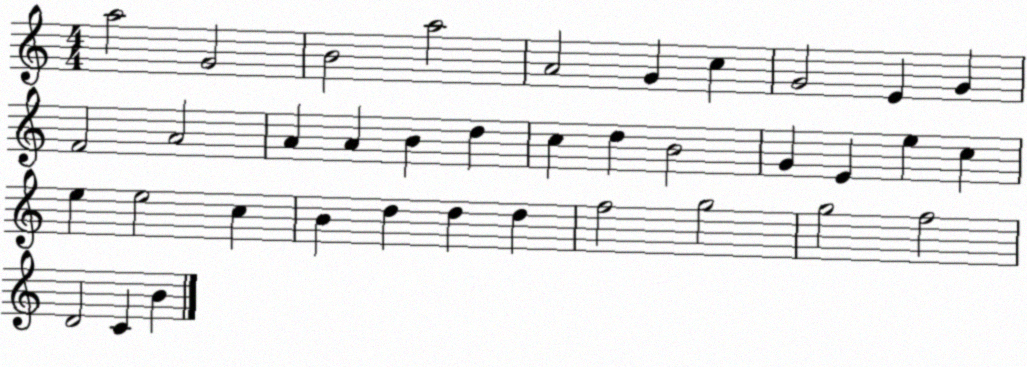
X:1
T:
M:4/4
L:1/8
K:C
a4 G4 | B4 a4 | A4 G2 c2 | G4 E2 G2 |
F4 A4 | A2 A2 B2 d2 | c2 d2 B4 | G2 E2 e2 c2 |
e2 e4 c2 | B2 d2 d2 d2 | f4 g4 | g4 f4 |
D4 C2 B2 |]